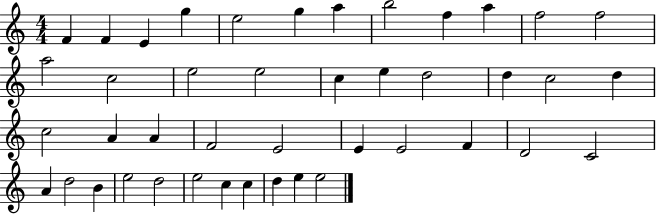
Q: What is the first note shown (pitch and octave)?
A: F4